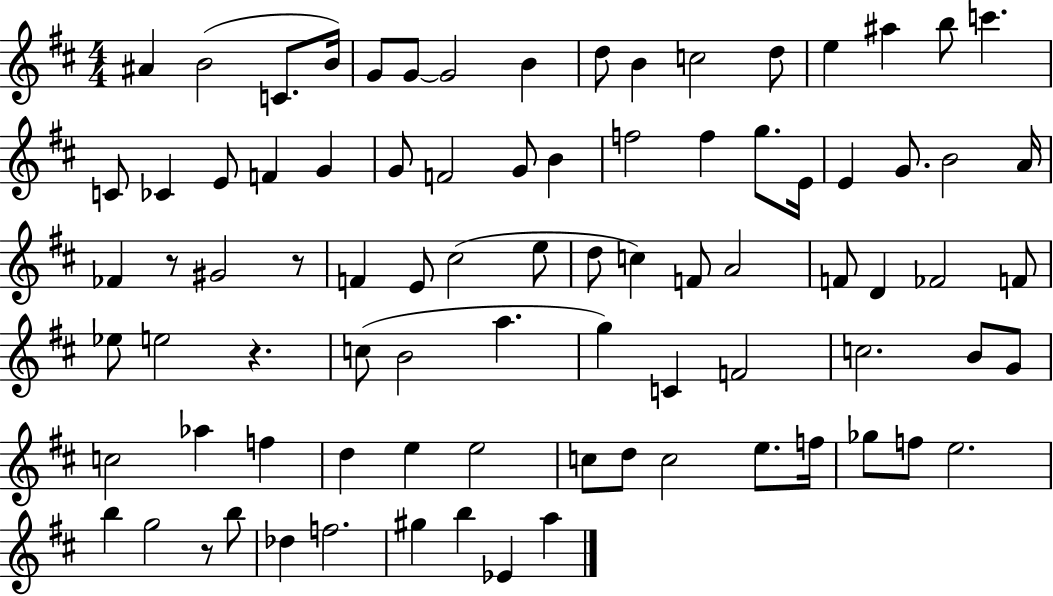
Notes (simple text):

A#4/q B4/h C4/e. B4/s G4/e G4/e G4/h B4/q D5/e B4/q C5/h D5/e E5/q A#5/q B5/e C6/q. C4/e Cb4/q E4/e F4/q G4/q G4/e F4/h G4/e B4/q F5/h F5/q G5/e. E4/s E4/q G4/e. B4/h A4/s Fb4/q R/e G#4/h R/e F4/q E4/e C#5/h E5/e D5/e C5/q F4/e A4/h F4/e D4/q Fb4/h F4/e Eb5/e E5/h R/q. C5/e B4/h A5/q. G5/q C4/q F4/h C5/h. B4/e G4/e C5/h Ab5/q F5/q D5/q E5/q E5/h C5/e D5/e C5/h E5/e. F5/s Gb5/e F5/e E5/h. B5/q G5/h R/e B5/e Db5/q F5/h. G#5/q B5/q Eb4/q A5/q